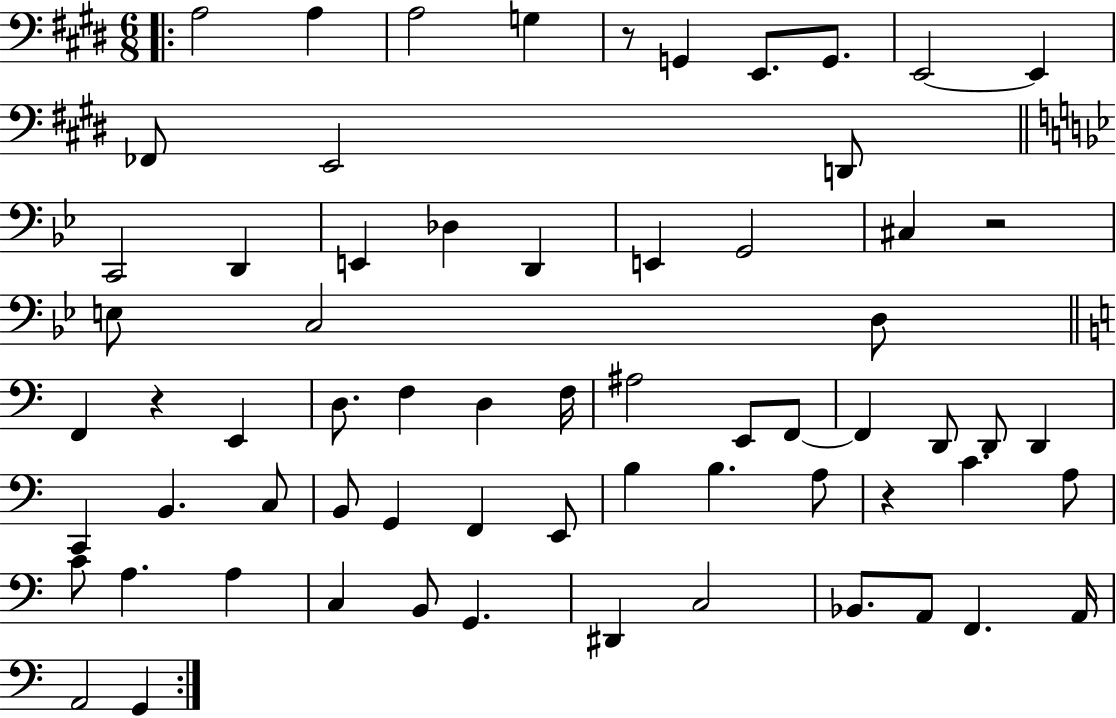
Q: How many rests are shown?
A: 4